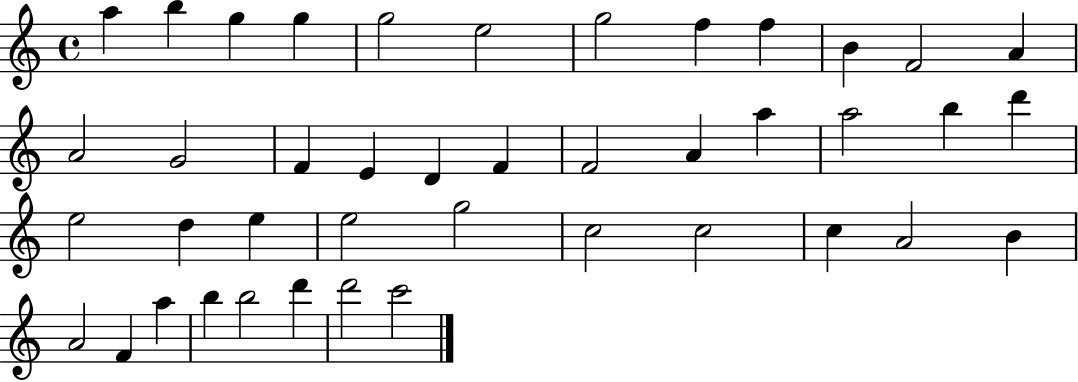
A5/q B5/q G5/q G5/q G5/h E5/h G5/h F5/q F5/q B4/q F4/h A4/q A4/h G4/h F4/q E4/q D4/q F4/q F4/h A4/q A5/q A5/h B5/q D6/q E5/h D5/q E5/q E5/h G5/h C5/h C5/h C5/q A4/h B4/q A4/h F4/q A5/q B5/q B5/h D6/q D6/h C6/h